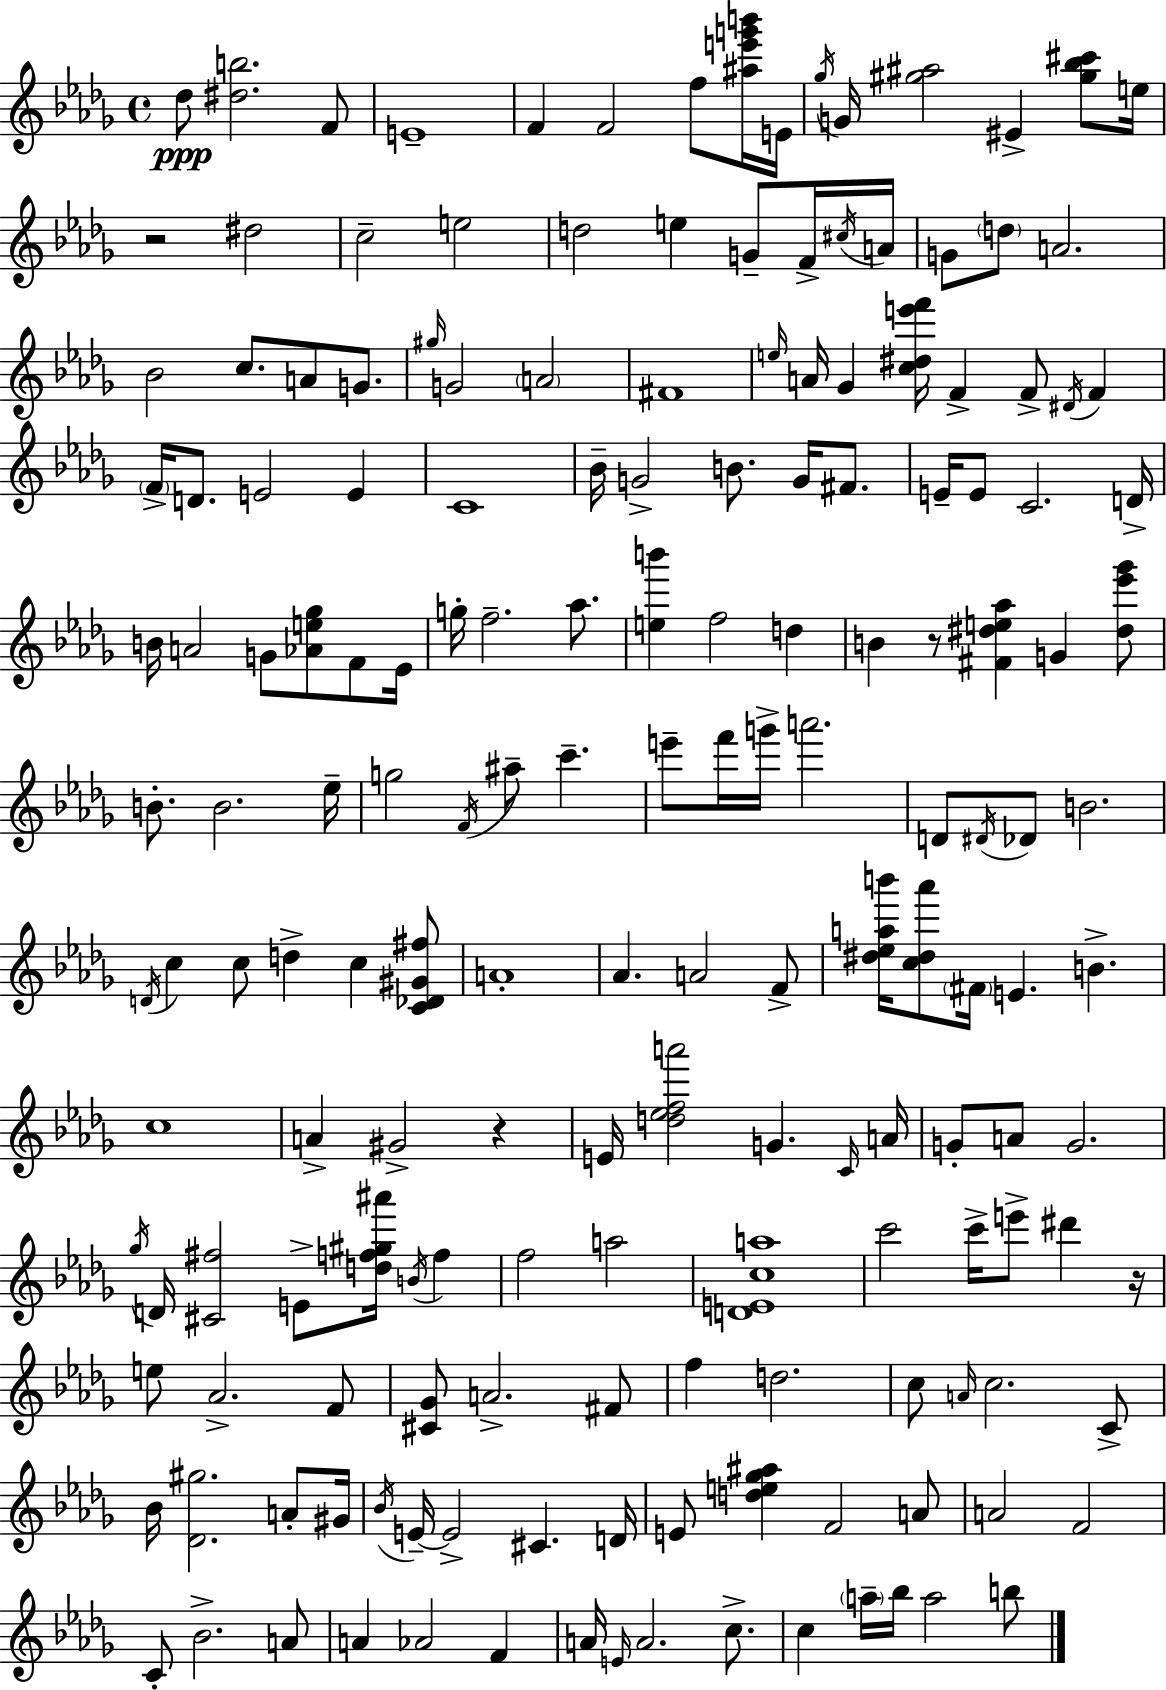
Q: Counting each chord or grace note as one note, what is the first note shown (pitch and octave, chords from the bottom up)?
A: Db5